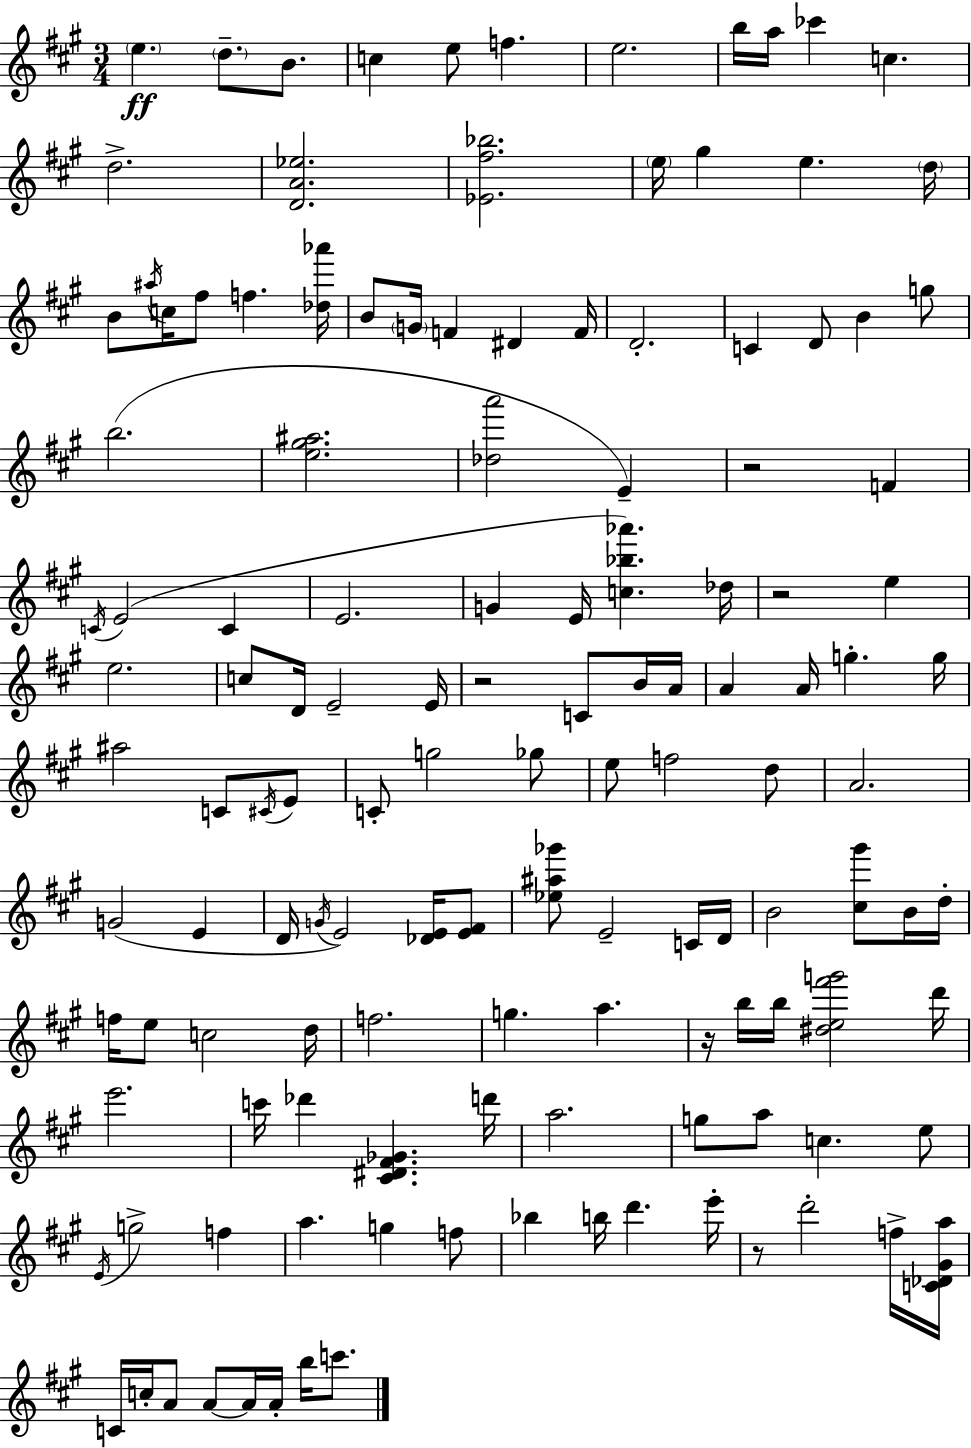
{
  \clef treble
  \numericTimeSignature
  \time 3/4
  \key a \major
  \parenthesize e''4.\ff \parenthesize d''8.-- b'8. | c''4 e''8 f''4. | e''2. | b''16 a''16 ces'''4 c''4. | \break d''2.-> | <d' a' ees''>2. | <ees' fis'' bes''>2. | \parenthesize e''16 gis''4 e''4. \parenthesize d''16 | \break b'8 \acciaccatura { ais''16 } c''16 fis''8 f''4. <des'' aes'''>16 | b'8 \parenthesize g'16 f'4 dis'4 f'16 | d'2.-. | c'4 d'8 b'4 g''8 | \break b''2.( | <e'' gis'' ais''>2. | <des'' a'''>2 e'4--) | r2 f'4 | \break \acciaccatura { c'16 } e'2( c'4 | e'2. | g'4 e'16 <c'' bes'' aes'''>4.) des''16 | r2 e''4 | \break e''2. | c''8 d'16 e'2-- e'16 | r2 c'8 b'16 a'16 | a'4 a'16 g''4.-. g''16 | \break ais''2 c'8 \acciaccatura { cis'16 } e'8 | c'8-. g''2 ges''8 | e''8 f''2 d''8 | a'2. | \break g'2( e'4 | d'16 \acciaccatura { g'16 }) e'2 <des' e'>16 <e' fis'>8 | <ees'' ais'' ges'''>8 e'2-- c'16 d'16 | b'2 <cis'' gis'''>8 b'16 d''16-. | \break f''16 e''8 c''2 d''16 | f''2. | g''4. a''4. | r16 b''16 b''16 <dis'' e'' fis''' g'''>2 d'''16 | \break e'''2. | c'''16 des'''4 <cis' dis' fis' ges'>4. d'''16 | a''2. | g''8 a''8 c''4. e''8 | \break \acciaccatura { e'16 } g''2-> f''4 | a''4. g''4 f''8 | bes''4 b''16 d'''4. e'''16-. | r8 d'''2-. f''16-> <c' des' gis' a''>16 | \break c'16 c''16-. a'8 a'8~ a'16 a'16-. b''16 c'''8. | \bar "|."
}